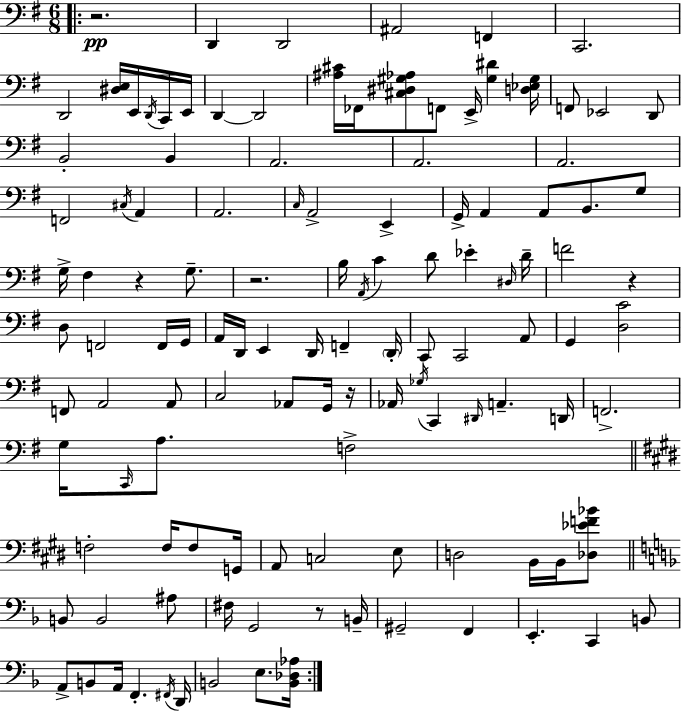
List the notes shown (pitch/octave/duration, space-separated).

R/h. D2/q D2/h A#2/h F2/q C2/h. D2/h [D#3,E3]/s E2/s {D2/s} C2/s E2/s D2/q D2/h [A#3,C#4]/s Fb2/s [C#3,D#3,G#3,Ab3]/e F2/e E2/s [G#3,D#4]/q [D3,Eb3,G#3]/s F2/e Eb2/h D2/e B2/h B2/q A2/h. A2/h. A2/h. F2/h {C#3/s} A2/q A2/h. {C3/s} A2/h E2/q G2/s A2/q A2/e B2/e. G3/e G3/s F#3/q R/q G3/e. R/h. B3/s {A2/s} C4/q D4/e Eb4/q {D#3/s} D4/s F4/h R/q D3/e F2/h F2/s G2/s A2/s D2/s E2/q D2/s F2/q D2/s C2/e C2/h A2/e G2/q [D3,C4]/h F2/e A2/h A2/e C3/h Ab2/e G2/s R/s Ab2/s {Gb3/s} C2/q {D#2/s} A2/q. D2/s F2/h. G3/s {C2/s} A3/e. F3/h F3/h F3/s F3/e G2/s A2/e C3/h E3/e D3/h B2/s B2/s [Db3,Eb4,F4,Bb4]/e B2/e B2/h A#3/e F#3/s G2/h R/e B2/s G#2/h F2/q E2/q. C2/q B2/e A2/e B2/e A2/s F2/q. {F#2/s} D2/s B2/h E3/e. [B2,Db3,Ab3]/s